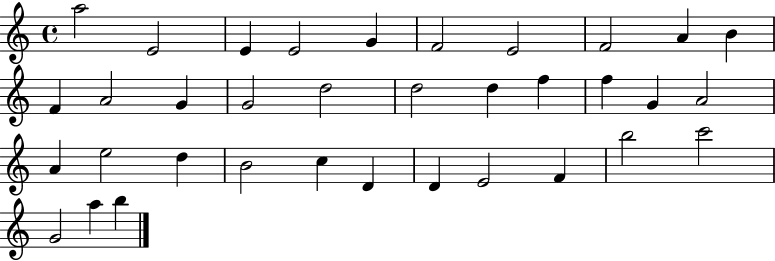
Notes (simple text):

A5/h E4/h E4/q E4/h G4/q F4/h E4/h F4/h A4/q B4/q F4/q A4/h G4/q G4/h D5/h D5/h D5/q F5/q F5/q G4/q A4/h A4/q E5/h D5/q B4/h C5/q D4/q D4/q E4/h F4/q B5/h C6/h G4/h A5/q B5/q